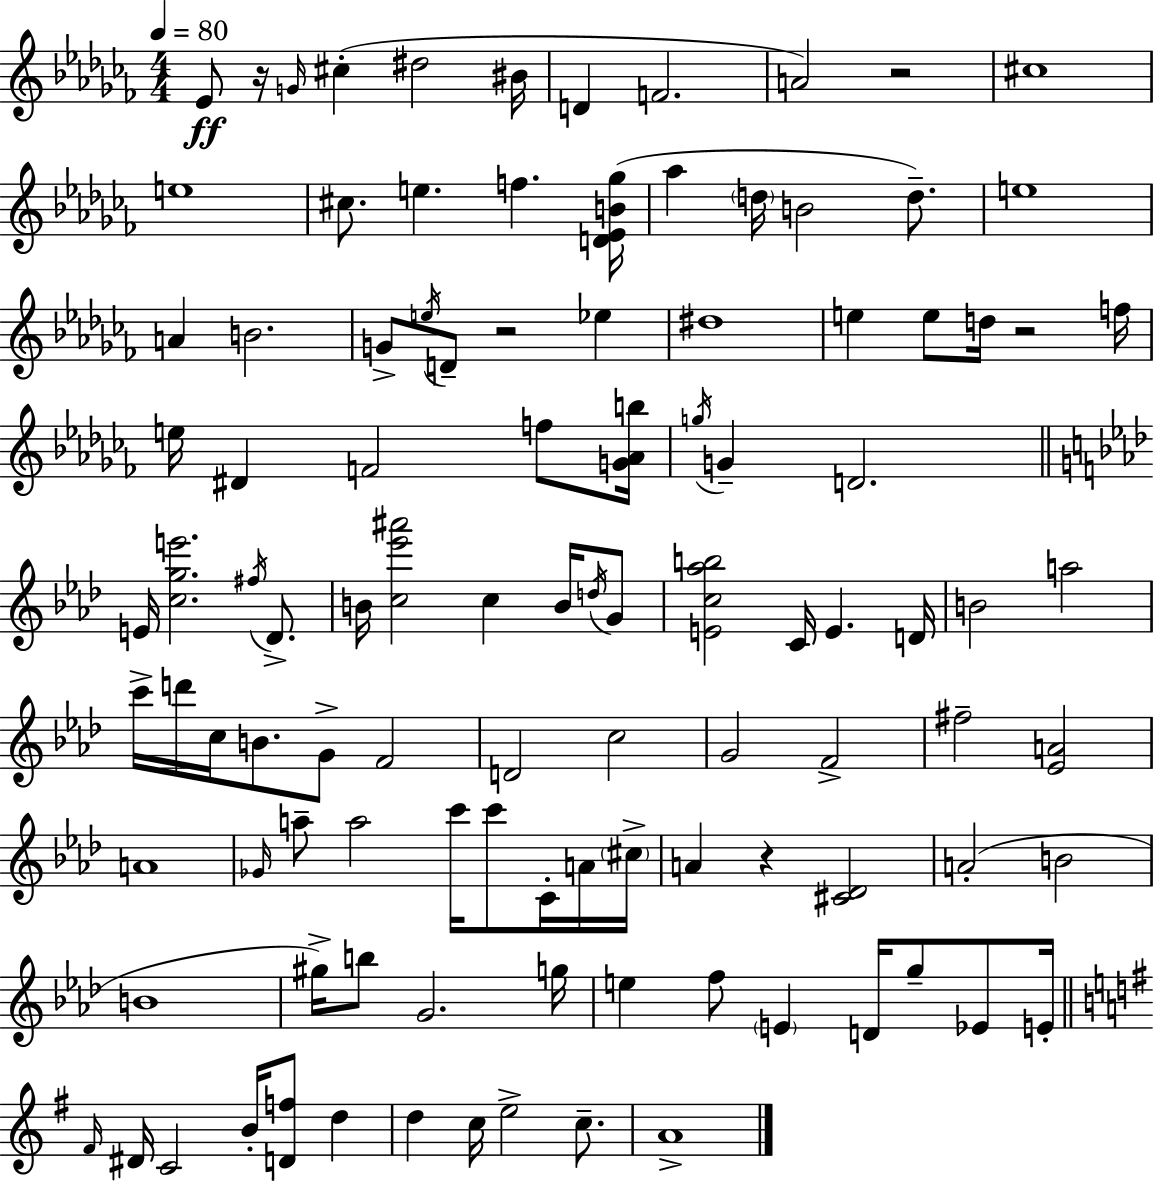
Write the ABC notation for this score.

X:1
T:
M:4/4
L:1/8
Q:1/4=80
K:Abm
!ff!E z/2 {=G/2} (.^c2 ^d4 ^B/2 | =D2 =F6 | =A4) z4 | ^c8 |
=e8 | ^c3/2 =e3 =f3 ([=D_E=Bg]/2 | a2 =d/2 =B4 !tenuto!=d3/2) | =e8 |
=A2 =B6 | !accent!=G {/=e/2} !tenuto!=D z4 _e2 | ^d8 | =e2 =e =d/2 z4 =f/2 |
=e/2 ^D2 =F4 =f [=GA=b]/2 | {/=g/2} !tenuto!=G2 =D6 ||
K:Ab
=E/2 [cg=e']6 {/^f/2} !accent!D3/2 | =B/2 [ce'^a']4 c2 =B/2 {/=d/2} G | [=Eca=b]4 C/2 =E3 =D/2 | =B4 =a4 |
!accent!c'/2 =d'/2 c/2 =B3/2 !accent!G F4 | =D4 c4 | G4 !accent!F4 | !tenuto!^f4 [E=A]4 |
=A8 | {_G/2} !tenuto!=a =a4 c'/2 c' .C/2 =A/2 !accent!^c/2 | =A2 z2 [^CD]4 | (.=A4 =B4 |
=B8 | !accent!^g/2) =b =G6 =g/2 | =e2 f =E2 =D/2 !tenuto!g _E .=E/2 ||
K:G
{F/2} ^D/2 C4 .B/2 [=D=f] =d2 | d2 c/2 !accent!e4 !tenuto!c3/2 | !accent!A8 |]